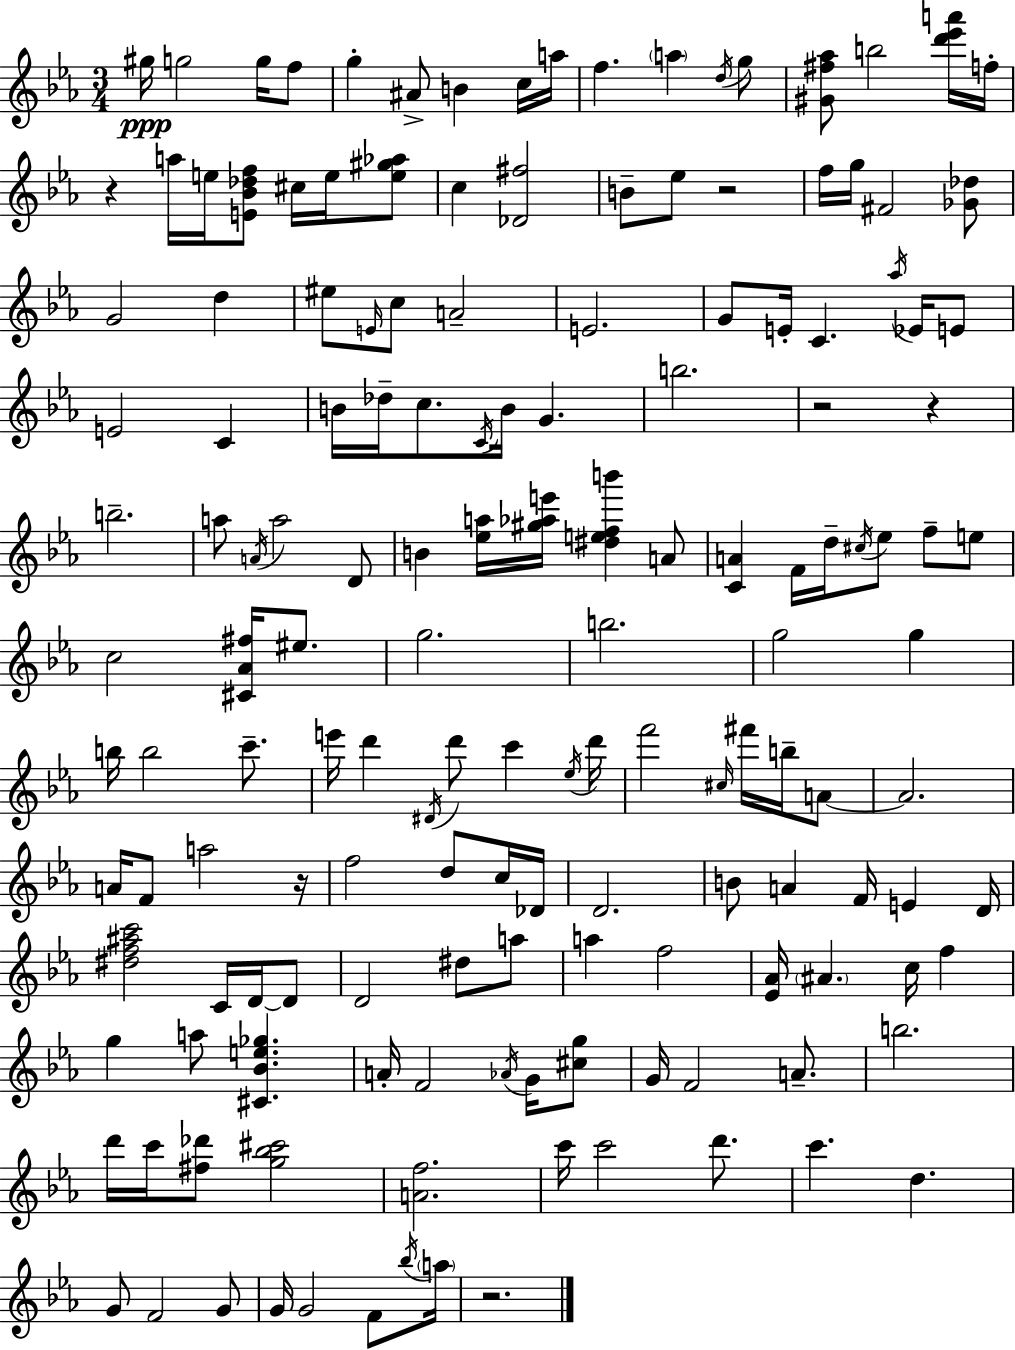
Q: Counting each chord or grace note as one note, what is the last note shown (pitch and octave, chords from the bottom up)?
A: A5